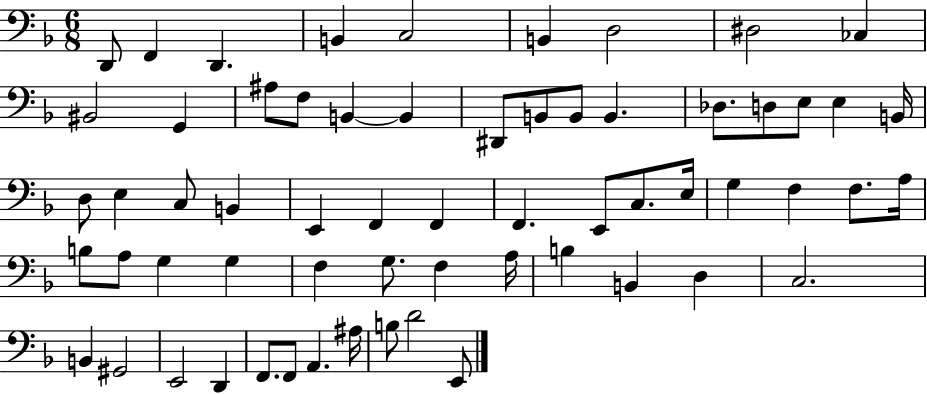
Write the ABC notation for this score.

X:1
T:
M:6/8
L:1/8
K:F clef=bass
D,, F,,2 D,,3 | =B,,2 C,4 | =B,,2 D,4 | ^D,4 _C,2 |
^B,,4 G,,2 | ^A, F, =B,,2- =B,,2 | ^D,, =B,, =B,, =B,,3 | _D,3/2 =D, E, E,2 =B,,/2 |
D, E,2 C, =B,,2 | E,,2 F,,2 F,,2 | F,,3 E,, C,3/2 E,/2 | G,2 F,2 F,3/2 A,/2 |
=B, A, G,2 G,2 | F,2 G,3/2 F,2 A,/2 | =B,2 =B,,2 D,2 | C,6 |
=B,,2 ^G,,4 | E,,4 D,,2 | F,,3/2 F,, A,,3 ^A,/2 | =B, D4 E,, |]